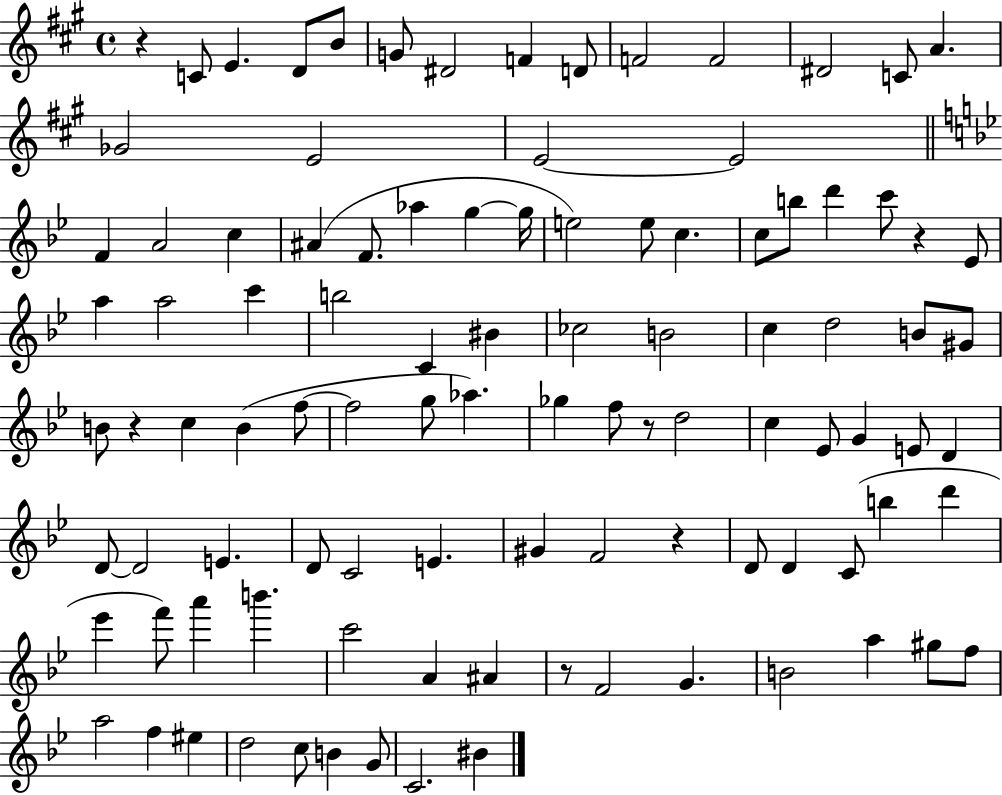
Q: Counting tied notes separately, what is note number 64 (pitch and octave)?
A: D4